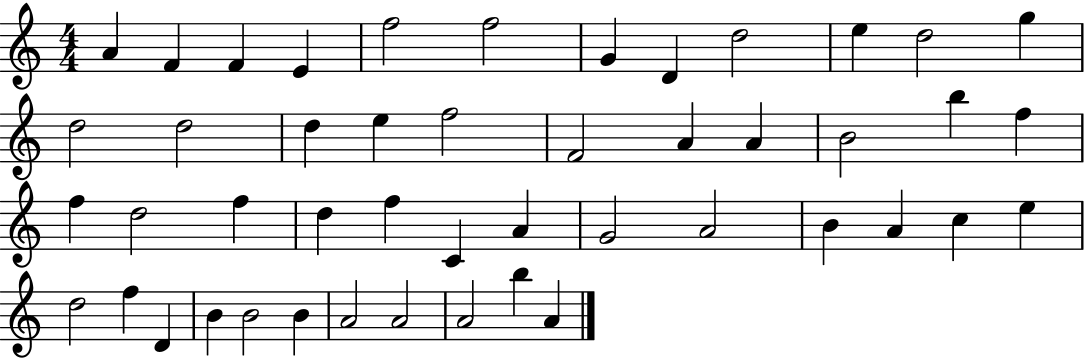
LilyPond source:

{
  \clef treble
  \numericTimeSignature
  \time 4/4
  \key c \major
  a'4 f'4 f'4 e'4 | f''2 f''2 | g'4 d'4 d''2 | e''4 d''2 g''4 | \break d''2 d''2 | d''4 e''4 f''2 | f'2 a'4 a'4 | b'2 b''4 f''4 | \break f''4 d''2 f''4 | d''4 f''4 c'4 a'4 | g'2 a'2 | b'4 a'4 c''4 e''4 | \break d''2 f''4 d'4 | b'4 b'2 b'4 | a'2 a'2 | a'2 b''4 a'4 | \break \bar "|."
}